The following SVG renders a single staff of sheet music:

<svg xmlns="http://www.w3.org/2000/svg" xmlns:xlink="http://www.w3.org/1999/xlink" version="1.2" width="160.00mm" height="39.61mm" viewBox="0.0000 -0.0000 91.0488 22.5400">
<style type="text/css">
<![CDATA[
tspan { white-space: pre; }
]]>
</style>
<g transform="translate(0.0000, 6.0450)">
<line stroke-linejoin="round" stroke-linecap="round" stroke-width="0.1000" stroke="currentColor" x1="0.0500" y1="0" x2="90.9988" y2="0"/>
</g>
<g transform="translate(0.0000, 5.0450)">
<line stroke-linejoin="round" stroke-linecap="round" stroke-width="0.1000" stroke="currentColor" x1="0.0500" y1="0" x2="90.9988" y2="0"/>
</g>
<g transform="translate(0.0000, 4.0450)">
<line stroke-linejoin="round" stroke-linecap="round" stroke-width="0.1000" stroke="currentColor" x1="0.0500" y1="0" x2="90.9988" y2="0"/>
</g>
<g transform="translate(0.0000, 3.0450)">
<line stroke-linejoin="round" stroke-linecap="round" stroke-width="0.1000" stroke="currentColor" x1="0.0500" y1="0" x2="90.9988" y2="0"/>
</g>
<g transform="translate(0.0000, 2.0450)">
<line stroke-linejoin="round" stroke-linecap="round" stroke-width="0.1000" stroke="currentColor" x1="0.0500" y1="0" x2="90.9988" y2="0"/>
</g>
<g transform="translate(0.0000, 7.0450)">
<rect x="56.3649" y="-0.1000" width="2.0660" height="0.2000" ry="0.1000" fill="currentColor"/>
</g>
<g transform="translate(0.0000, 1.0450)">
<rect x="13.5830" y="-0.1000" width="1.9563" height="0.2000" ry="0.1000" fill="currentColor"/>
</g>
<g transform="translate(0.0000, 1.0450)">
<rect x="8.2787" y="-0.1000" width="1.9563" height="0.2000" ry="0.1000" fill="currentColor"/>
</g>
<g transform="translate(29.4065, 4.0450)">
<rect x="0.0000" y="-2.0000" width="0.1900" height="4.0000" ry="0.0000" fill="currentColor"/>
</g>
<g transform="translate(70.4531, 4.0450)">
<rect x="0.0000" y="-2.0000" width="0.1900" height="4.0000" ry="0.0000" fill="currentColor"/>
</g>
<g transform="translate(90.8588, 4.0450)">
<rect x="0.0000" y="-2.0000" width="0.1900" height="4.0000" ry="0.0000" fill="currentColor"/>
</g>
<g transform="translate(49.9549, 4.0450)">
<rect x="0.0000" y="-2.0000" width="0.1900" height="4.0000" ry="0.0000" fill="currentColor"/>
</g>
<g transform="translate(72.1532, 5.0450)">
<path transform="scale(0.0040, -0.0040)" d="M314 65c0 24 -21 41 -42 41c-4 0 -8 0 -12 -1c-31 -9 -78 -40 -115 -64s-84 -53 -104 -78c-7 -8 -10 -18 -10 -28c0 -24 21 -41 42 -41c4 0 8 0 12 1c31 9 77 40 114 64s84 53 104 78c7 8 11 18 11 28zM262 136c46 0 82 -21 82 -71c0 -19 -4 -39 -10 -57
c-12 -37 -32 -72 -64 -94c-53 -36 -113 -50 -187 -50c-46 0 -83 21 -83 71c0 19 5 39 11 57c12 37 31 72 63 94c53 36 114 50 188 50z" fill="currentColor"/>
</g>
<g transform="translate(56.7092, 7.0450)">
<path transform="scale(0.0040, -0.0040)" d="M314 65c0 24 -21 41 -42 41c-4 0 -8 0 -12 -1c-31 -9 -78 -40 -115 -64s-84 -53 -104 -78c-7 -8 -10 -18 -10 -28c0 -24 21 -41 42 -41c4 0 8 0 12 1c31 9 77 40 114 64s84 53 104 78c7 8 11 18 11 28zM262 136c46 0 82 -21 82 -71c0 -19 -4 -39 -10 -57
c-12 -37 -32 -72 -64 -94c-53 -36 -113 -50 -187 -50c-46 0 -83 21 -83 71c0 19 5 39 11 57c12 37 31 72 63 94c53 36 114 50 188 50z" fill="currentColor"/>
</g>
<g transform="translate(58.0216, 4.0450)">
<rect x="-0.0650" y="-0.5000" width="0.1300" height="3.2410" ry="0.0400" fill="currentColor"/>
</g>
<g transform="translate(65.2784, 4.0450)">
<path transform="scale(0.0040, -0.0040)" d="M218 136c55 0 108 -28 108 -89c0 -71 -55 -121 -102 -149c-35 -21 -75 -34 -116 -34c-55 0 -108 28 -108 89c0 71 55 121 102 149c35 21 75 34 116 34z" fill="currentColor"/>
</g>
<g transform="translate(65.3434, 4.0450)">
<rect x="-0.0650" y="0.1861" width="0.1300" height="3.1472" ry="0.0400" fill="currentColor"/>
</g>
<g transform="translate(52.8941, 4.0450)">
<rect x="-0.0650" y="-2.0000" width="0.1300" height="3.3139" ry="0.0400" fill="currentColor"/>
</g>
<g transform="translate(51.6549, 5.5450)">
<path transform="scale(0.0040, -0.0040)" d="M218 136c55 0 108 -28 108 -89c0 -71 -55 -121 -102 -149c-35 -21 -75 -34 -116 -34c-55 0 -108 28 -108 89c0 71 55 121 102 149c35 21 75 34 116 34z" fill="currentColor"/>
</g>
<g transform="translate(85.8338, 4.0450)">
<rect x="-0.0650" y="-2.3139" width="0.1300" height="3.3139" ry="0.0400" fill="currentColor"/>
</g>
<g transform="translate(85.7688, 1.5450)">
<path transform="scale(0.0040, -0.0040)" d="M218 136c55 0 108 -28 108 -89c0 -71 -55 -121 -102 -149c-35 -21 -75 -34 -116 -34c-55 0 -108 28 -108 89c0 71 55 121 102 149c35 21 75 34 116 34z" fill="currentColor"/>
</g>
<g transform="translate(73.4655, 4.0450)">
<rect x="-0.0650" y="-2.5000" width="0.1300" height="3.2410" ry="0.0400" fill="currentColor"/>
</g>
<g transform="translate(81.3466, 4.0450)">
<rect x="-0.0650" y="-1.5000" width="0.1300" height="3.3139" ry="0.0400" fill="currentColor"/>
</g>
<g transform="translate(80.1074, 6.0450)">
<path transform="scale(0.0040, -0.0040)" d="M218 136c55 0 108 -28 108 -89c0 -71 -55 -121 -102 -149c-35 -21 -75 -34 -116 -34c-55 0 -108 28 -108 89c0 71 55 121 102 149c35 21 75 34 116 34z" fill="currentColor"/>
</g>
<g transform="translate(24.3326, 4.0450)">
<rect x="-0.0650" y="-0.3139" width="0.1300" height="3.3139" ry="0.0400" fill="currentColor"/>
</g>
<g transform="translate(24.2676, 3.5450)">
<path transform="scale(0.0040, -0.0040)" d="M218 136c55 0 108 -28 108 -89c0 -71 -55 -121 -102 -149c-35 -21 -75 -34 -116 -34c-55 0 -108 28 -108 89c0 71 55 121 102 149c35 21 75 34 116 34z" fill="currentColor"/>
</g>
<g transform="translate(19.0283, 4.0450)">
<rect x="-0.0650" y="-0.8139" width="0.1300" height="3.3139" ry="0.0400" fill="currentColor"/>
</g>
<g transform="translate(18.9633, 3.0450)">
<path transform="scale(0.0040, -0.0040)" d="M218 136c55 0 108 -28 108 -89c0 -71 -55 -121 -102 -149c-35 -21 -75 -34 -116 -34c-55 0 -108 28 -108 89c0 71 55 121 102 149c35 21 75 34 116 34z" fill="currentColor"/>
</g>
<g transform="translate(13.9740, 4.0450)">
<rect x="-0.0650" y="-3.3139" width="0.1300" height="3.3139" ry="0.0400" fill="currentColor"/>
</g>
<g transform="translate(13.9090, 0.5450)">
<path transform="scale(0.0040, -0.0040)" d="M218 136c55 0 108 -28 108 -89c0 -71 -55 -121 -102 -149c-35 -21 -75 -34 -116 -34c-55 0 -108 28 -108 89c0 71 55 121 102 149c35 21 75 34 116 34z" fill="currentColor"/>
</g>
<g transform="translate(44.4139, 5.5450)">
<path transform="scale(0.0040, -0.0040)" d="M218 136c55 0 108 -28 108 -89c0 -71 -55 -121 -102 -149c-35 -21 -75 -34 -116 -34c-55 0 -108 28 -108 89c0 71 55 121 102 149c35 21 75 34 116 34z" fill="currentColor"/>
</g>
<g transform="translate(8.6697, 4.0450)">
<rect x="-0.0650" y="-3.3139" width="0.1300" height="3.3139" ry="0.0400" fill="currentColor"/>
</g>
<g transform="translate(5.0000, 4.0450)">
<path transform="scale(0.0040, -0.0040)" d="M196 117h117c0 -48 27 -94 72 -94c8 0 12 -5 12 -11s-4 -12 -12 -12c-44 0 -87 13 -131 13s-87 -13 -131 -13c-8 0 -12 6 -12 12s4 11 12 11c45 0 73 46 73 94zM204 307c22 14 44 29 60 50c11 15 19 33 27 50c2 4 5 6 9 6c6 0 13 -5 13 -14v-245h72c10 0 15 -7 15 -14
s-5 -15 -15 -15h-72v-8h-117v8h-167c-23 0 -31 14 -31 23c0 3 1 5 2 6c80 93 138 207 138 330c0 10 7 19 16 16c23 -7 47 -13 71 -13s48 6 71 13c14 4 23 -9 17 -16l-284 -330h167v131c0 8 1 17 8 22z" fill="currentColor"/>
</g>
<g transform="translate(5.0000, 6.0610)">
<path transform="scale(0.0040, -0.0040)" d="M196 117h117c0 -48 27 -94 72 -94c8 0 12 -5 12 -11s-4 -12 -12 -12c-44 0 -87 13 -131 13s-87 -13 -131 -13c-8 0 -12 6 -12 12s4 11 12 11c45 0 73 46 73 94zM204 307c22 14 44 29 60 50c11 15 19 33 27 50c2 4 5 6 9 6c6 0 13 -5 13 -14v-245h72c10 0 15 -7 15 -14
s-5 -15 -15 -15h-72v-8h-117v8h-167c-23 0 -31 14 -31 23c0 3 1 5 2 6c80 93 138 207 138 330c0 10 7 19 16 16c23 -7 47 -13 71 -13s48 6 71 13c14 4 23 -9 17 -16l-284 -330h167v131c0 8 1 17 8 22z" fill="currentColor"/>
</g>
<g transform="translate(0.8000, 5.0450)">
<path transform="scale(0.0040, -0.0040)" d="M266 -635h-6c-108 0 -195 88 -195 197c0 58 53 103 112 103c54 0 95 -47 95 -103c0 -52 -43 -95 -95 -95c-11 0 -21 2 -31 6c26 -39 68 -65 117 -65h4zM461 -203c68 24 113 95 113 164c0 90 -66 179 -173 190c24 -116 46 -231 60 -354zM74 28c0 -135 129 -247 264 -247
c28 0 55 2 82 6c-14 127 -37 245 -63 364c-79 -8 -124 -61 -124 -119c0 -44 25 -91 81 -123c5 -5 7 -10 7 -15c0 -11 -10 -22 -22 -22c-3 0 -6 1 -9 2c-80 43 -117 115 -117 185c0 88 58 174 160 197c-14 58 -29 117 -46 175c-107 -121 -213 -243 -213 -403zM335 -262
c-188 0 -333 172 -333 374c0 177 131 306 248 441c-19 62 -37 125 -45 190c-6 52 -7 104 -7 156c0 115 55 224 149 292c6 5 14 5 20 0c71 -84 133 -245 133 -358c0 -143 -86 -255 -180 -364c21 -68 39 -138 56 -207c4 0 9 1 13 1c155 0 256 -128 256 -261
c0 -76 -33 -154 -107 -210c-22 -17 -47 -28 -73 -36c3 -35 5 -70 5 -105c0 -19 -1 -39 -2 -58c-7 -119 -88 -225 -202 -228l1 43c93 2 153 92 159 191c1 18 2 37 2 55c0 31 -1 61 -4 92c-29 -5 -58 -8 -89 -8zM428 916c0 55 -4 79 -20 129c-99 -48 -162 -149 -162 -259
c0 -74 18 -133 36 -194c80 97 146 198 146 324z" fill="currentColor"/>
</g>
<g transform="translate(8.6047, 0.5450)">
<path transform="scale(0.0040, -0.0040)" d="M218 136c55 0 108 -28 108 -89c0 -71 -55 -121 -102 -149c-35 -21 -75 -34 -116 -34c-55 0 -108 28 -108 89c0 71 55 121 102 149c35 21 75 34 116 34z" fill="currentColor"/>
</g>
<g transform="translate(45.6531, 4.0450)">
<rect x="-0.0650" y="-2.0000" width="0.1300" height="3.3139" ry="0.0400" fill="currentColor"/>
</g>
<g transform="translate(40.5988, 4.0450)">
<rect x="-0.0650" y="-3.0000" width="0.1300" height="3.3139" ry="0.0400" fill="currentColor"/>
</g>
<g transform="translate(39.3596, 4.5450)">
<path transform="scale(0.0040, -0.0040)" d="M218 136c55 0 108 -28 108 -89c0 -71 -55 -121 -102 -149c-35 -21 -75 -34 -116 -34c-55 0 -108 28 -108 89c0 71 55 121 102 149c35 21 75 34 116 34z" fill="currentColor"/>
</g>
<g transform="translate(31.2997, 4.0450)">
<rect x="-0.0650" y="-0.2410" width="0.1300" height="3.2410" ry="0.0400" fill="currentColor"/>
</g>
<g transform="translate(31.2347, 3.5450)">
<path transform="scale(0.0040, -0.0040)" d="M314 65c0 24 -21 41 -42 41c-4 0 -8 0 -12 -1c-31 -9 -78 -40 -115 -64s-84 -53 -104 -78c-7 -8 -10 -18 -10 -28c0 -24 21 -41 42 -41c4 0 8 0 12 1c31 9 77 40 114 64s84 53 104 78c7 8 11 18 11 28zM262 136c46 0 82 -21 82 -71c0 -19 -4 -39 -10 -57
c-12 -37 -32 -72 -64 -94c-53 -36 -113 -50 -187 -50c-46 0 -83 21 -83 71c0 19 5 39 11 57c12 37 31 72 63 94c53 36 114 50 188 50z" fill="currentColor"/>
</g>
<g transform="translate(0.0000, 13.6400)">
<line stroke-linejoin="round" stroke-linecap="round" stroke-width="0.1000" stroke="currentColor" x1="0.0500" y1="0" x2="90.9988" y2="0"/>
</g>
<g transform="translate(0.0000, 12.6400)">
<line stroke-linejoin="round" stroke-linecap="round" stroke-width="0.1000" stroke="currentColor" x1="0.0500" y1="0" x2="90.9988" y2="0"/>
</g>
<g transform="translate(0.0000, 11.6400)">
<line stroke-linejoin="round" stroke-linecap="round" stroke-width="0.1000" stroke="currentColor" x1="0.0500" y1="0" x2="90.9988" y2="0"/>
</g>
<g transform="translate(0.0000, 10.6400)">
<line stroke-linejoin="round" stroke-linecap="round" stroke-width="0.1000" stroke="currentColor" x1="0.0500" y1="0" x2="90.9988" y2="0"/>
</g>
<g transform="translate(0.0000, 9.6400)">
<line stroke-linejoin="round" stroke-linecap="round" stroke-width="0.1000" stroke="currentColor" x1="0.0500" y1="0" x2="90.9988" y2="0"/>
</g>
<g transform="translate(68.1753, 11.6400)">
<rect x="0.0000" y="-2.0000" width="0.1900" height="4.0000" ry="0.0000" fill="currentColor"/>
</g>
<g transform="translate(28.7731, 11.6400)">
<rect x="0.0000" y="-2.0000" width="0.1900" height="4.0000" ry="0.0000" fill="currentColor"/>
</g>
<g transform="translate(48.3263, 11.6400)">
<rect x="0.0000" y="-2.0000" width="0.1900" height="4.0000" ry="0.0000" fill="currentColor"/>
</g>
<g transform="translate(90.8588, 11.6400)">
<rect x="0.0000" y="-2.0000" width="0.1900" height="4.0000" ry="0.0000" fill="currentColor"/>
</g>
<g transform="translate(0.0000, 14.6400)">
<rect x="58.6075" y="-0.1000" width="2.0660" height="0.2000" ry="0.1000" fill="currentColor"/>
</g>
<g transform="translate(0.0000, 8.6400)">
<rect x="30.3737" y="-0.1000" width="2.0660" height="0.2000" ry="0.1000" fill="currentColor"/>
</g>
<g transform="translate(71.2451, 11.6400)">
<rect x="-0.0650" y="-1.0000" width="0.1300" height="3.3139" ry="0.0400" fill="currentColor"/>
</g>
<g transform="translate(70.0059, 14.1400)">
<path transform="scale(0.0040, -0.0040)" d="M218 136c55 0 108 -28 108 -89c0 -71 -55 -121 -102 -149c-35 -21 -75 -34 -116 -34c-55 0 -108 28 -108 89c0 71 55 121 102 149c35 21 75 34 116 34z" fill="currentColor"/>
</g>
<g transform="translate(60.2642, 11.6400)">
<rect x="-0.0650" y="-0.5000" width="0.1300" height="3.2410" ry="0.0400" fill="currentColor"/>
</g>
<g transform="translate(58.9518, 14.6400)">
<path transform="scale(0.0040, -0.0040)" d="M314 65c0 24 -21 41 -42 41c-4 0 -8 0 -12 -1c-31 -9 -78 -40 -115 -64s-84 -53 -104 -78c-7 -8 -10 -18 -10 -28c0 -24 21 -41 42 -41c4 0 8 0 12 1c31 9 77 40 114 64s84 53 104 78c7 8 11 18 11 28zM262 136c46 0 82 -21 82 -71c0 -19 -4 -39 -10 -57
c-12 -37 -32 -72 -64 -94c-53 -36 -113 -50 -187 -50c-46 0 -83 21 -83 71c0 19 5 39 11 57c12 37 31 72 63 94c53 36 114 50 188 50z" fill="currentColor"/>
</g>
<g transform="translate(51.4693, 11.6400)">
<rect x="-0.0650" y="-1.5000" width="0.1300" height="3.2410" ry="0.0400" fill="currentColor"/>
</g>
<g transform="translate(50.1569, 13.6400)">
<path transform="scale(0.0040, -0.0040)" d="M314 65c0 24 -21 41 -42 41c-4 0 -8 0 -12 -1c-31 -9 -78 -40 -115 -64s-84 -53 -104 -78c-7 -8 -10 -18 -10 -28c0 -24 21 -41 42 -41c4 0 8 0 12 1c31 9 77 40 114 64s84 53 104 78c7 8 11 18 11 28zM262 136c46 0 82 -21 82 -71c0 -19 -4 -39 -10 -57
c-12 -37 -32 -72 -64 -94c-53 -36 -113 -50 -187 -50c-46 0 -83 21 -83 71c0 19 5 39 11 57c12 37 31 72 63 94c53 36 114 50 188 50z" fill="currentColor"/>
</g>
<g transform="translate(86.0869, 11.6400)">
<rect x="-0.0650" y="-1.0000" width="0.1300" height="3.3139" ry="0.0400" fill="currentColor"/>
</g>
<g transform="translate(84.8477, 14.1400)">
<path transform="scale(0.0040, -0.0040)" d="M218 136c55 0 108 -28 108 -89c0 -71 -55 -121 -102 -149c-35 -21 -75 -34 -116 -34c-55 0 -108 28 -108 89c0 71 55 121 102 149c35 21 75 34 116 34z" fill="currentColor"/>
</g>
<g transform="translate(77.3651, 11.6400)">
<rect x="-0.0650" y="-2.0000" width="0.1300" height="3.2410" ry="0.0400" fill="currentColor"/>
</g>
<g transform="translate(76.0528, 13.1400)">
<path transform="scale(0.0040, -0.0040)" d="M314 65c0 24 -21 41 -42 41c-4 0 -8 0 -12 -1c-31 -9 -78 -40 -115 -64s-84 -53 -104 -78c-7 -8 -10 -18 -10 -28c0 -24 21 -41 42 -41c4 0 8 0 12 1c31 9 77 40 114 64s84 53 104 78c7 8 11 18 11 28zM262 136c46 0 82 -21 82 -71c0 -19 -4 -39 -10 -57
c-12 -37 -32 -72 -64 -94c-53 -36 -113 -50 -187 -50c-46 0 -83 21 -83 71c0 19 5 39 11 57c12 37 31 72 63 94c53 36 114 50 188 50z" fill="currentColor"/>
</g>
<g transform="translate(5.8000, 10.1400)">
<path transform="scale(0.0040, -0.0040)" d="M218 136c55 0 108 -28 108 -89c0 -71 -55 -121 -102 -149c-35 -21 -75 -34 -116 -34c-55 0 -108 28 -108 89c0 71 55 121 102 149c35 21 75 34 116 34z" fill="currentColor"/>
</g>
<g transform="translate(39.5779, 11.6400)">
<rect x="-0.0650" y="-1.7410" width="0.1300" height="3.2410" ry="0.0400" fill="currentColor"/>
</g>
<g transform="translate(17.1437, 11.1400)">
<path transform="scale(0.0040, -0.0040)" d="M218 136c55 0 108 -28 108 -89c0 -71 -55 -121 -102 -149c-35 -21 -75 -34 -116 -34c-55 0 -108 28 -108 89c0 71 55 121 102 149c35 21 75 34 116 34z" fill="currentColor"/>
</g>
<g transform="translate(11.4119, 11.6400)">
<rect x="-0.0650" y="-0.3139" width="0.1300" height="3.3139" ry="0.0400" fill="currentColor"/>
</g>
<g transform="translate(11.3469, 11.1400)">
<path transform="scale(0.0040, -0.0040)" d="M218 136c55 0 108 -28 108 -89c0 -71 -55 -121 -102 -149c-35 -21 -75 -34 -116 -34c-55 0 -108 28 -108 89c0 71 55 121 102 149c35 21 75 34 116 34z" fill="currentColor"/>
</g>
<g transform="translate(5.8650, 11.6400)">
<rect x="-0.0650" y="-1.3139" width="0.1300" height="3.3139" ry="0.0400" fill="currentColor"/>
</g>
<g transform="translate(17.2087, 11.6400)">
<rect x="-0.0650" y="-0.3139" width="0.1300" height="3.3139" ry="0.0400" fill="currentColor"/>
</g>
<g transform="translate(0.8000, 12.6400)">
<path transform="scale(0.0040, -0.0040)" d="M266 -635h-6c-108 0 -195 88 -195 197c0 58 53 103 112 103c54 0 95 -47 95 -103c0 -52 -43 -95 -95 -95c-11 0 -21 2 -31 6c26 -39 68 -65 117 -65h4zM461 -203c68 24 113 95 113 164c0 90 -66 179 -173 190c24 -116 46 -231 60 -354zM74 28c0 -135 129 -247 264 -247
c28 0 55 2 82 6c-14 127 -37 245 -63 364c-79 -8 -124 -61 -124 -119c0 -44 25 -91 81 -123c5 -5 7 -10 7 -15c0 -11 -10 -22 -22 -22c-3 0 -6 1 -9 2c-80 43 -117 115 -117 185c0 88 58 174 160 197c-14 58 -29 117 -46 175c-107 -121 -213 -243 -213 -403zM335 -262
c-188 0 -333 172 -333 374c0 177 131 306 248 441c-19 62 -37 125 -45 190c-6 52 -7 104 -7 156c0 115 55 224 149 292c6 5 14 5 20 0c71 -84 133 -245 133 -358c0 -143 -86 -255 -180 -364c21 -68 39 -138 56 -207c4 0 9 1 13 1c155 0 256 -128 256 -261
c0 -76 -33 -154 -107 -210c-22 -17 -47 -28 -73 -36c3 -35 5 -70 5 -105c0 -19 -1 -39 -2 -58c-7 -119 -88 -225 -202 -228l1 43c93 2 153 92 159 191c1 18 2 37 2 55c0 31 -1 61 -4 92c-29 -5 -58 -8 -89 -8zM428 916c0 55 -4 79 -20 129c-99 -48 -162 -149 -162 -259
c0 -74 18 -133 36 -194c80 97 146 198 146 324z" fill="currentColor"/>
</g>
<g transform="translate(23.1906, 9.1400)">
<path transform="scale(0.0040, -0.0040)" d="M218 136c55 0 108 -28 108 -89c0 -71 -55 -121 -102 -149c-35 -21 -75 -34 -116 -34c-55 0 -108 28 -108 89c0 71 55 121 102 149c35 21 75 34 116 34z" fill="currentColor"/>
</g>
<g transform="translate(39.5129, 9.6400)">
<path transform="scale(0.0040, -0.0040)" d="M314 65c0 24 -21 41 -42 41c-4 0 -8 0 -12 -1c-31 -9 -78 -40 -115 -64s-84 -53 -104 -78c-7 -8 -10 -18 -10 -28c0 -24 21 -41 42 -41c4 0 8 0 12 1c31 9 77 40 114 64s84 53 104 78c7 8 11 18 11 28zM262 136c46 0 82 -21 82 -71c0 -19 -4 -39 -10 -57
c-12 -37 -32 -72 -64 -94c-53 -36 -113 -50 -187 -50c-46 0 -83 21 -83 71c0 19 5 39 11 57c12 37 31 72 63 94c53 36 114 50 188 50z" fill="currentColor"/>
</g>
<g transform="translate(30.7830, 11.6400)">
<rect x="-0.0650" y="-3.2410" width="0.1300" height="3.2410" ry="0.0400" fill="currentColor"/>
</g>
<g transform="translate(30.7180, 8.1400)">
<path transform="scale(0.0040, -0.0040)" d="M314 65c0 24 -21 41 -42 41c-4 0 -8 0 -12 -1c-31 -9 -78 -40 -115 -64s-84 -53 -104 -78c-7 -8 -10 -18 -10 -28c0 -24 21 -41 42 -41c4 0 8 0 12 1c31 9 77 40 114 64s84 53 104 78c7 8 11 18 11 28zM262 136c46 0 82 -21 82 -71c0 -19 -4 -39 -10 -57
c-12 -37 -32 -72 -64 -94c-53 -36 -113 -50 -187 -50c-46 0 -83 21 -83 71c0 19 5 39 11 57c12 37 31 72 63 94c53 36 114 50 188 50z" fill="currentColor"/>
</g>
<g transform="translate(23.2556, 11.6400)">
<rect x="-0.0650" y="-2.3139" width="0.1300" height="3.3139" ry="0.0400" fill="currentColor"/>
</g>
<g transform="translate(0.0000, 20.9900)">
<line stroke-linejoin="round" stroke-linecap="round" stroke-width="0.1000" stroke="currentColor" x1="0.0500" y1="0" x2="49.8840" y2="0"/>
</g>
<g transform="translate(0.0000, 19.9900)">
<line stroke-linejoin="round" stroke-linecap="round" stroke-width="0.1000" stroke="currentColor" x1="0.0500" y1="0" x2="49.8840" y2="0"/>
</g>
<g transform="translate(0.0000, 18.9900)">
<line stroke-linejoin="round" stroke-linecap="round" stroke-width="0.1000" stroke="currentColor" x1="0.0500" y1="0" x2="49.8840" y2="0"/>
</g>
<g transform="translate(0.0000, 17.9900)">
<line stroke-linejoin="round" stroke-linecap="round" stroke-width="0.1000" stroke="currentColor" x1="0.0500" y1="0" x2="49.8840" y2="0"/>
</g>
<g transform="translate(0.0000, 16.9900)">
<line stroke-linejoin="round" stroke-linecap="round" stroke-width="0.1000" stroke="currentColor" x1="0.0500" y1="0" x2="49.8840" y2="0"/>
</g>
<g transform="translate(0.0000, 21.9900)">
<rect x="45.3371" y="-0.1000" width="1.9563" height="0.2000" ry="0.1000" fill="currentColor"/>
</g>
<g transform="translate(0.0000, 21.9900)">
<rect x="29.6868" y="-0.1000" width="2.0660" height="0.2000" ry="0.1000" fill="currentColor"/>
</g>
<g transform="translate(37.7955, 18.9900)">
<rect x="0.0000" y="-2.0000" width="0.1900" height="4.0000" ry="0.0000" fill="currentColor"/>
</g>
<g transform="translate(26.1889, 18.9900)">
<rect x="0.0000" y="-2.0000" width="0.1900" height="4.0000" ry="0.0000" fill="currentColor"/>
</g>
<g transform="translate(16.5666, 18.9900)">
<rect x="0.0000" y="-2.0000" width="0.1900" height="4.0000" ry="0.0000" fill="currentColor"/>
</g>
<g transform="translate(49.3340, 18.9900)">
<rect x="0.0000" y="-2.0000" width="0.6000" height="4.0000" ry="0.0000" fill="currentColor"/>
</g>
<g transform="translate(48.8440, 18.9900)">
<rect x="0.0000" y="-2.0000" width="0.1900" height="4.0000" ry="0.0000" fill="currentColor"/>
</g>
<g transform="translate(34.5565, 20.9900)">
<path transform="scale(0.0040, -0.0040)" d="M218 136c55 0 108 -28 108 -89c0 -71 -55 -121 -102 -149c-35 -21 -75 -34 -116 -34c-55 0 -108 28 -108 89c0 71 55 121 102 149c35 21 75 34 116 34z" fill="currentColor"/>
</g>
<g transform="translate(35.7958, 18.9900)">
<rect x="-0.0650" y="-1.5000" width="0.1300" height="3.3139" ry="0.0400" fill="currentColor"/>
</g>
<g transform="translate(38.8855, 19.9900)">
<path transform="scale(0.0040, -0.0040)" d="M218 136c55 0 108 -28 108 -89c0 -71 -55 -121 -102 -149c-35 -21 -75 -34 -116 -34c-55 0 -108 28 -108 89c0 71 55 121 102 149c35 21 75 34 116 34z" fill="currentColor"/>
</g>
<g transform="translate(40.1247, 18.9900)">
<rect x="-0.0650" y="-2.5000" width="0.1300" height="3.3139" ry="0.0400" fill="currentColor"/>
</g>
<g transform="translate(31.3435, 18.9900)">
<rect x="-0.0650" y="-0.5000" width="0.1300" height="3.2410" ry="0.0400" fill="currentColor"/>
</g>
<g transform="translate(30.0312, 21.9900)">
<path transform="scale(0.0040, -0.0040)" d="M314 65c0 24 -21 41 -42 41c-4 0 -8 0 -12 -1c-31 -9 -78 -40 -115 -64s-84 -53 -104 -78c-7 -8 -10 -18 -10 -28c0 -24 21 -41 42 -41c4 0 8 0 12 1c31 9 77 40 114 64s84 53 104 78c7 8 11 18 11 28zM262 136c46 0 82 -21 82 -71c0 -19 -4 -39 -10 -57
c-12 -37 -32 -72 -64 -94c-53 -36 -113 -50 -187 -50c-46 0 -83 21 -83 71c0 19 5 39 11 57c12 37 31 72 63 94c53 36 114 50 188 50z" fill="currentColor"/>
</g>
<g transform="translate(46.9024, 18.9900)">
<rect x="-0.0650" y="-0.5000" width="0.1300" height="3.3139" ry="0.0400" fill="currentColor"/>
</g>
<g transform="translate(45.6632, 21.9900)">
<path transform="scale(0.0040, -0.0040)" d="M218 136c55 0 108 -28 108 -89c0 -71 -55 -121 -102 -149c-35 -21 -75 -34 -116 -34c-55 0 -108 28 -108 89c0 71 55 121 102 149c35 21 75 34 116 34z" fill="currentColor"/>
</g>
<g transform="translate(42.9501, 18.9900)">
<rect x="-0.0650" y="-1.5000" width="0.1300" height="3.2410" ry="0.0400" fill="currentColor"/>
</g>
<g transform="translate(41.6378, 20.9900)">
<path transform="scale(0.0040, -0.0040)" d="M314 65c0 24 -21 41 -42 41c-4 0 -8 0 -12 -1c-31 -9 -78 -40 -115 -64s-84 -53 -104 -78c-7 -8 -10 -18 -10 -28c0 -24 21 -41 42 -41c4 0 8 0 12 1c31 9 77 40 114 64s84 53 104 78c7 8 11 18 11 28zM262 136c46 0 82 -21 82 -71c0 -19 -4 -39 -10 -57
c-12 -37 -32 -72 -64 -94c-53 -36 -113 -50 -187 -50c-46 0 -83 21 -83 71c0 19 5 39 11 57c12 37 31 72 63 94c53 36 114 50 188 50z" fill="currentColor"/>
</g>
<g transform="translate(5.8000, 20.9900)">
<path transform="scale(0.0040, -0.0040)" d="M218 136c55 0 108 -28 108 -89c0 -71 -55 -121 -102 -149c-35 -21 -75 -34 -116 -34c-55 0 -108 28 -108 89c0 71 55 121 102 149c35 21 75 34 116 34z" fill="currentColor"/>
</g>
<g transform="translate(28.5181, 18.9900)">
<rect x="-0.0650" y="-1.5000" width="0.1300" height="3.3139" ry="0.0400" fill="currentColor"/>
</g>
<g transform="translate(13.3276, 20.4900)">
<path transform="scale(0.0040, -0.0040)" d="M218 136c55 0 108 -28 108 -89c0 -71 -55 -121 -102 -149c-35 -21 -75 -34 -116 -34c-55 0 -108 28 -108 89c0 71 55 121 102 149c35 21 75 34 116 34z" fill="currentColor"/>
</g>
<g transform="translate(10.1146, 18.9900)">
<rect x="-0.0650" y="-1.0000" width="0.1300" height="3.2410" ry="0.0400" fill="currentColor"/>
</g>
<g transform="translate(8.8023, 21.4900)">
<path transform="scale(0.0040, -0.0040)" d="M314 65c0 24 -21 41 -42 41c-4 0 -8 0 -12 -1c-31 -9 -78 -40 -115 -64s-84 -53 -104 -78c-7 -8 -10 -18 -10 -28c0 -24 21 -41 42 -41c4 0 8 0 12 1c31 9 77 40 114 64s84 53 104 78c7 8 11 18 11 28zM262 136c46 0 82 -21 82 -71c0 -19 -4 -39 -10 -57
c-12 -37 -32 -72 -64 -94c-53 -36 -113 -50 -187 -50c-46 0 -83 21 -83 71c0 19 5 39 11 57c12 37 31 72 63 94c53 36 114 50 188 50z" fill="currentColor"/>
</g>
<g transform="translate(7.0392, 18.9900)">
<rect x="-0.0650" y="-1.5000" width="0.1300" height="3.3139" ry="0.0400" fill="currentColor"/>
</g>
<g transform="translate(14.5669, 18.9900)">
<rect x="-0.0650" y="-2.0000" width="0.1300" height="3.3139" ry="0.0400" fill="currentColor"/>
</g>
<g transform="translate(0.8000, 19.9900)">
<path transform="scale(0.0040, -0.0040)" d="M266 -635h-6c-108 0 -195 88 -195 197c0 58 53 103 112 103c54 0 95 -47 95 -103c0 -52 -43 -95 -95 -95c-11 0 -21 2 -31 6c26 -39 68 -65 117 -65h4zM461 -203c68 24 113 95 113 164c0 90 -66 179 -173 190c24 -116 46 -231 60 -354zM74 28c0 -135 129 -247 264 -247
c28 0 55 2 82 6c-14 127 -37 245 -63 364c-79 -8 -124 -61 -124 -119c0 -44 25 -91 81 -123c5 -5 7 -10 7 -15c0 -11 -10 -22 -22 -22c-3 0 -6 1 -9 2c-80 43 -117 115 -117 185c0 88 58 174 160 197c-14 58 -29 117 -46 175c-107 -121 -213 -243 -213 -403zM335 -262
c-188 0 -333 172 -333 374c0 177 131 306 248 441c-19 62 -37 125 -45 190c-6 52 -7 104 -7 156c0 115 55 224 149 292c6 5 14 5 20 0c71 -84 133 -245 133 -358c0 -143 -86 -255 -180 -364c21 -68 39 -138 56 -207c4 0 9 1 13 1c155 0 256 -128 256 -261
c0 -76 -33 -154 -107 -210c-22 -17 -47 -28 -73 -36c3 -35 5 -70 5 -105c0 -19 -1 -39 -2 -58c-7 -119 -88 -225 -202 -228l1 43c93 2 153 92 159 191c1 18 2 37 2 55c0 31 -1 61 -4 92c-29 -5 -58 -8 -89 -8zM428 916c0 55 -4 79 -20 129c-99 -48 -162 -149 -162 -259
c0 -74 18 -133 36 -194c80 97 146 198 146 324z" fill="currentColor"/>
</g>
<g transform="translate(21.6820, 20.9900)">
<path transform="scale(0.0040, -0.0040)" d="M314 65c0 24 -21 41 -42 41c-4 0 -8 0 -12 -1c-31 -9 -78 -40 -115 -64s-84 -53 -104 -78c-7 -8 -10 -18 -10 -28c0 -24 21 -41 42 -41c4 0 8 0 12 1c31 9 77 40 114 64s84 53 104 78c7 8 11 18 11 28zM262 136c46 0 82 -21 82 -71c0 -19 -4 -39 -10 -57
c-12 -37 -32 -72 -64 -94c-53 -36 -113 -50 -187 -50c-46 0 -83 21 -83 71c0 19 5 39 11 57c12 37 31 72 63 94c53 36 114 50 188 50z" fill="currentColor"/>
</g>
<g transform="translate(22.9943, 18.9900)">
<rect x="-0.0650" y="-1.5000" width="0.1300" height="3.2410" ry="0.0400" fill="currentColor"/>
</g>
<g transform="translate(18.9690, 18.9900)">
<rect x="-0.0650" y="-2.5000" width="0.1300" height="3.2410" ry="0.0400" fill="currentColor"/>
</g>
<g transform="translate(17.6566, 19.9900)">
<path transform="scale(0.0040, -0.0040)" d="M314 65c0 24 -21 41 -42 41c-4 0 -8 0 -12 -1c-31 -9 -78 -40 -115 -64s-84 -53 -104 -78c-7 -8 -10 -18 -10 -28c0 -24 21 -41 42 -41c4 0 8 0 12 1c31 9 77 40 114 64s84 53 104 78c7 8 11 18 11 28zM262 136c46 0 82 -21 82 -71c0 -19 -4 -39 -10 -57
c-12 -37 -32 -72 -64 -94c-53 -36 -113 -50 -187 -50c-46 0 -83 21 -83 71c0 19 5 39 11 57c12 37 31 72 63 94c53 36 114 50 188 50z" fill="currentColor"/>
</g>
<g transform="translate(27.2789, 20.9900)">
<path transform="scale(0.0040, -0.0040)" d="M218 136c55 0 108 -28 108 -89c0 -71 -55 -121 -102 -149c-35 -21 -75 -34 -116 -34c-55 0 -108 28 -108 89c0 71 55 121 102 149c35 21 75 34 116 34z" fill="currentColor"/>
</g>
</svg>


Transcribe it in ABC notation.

X:1
T:
M:4/4
L:1/8
K:C
b2 b2 d2 c2 | c4 A2 F2 | F2 C4 B2 | G4 E2 g2 |
e2 c2 c2 g2 | b4 f4 | E4 C4 | D2 F4 D2 |
E2 D4 F2 | G4 E4 | E2 C4 E2 | G2 E4 C2 |]